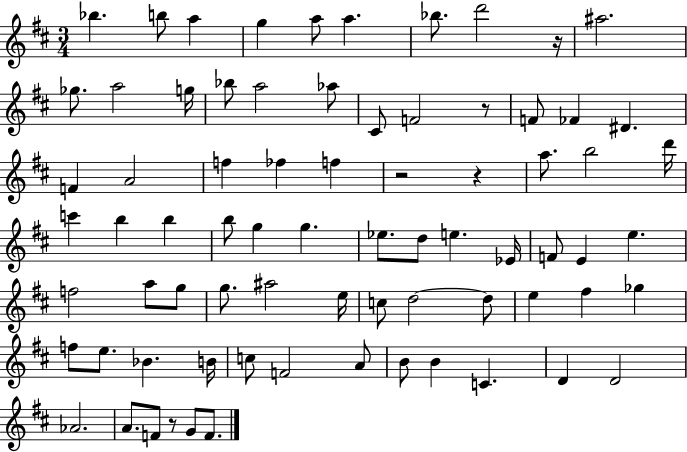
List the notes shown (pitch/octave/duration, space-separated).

Bb5/q. B5/e A5/q G5/q A5/e A5/q. Bb5/e. D6/h R/s A#5/h. Gb5/e. A5/h G5/s Bb5/e A5/h Ab5/e C#4/e F4/h R/e F4/e Fb4/q D#4/q. F4/q A4/h F5/q Fb5/q F5/q R/h R/q A5/e. B5/h D6/s C6/q B5/q B5/q B5/e G5/q G5/q. Eb5/e. D5/e E5/q. Eb4/s F4/e E4/q E5/q. F5/h A5/e G5/e G5/e. A#5/h E5/s C5/e D5/h D5/e E5/q F#5/q Gb5/q F5/e E5/e. Bb4/q. B4/s C5/e F4/h A4/e B4/e B4/q C4/q. D4/q D4/h Ab4/h. A4/e. F4/e R/e G4/e F4/e.